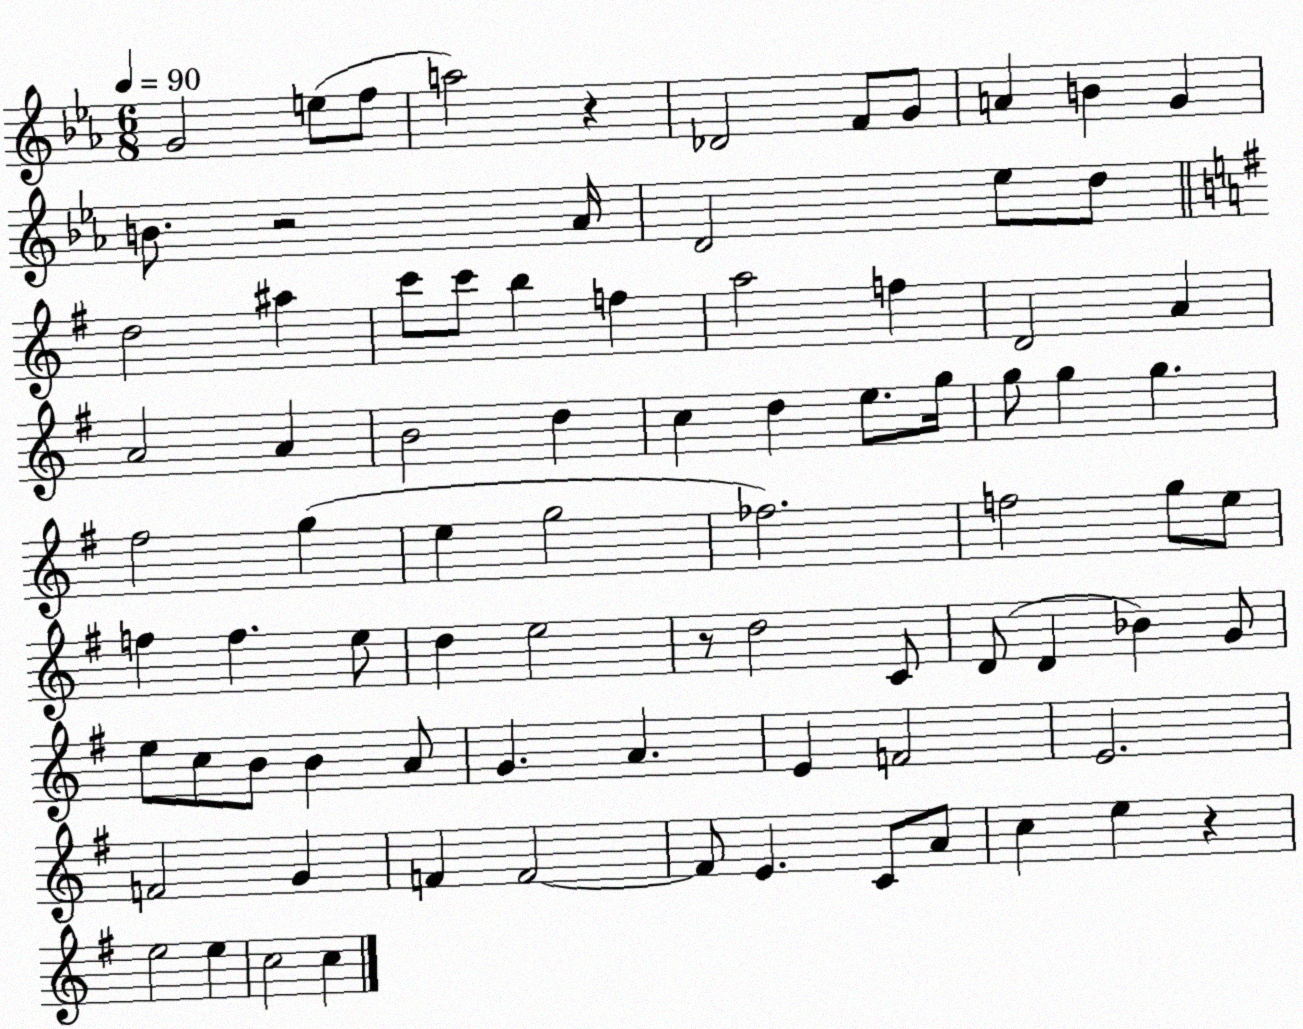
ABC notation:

X:1
T:
M:6/8
L:1/8
Q:1/4=90
K:Eb
G4 (=e f | =a4) z2 | _D4 F G | =A2 =B2 G2 |
=B3/2 z4 A/2 | D4 e d ||
K:G
d4 ^a2 | c' c' b2 =f2 | a4 =f2 | D4 A2 |
A4 A2 | B4 d2 | c2 d2 e3/2 g/2 | g g2 g3 |
f4 (g2 | e2 g4 | _f6) | =f4 g e |
=f2 =f3 e | d2 e4 | z d4 C | (D D2 _B2) G |
e c B B2 A | G3 A3 | E2 =F4 | E6 |
=F4 G2 | =F2 =F4- | =F E3 C A | c2 e2 z2 |
e4 e2 | c4 c2 |]